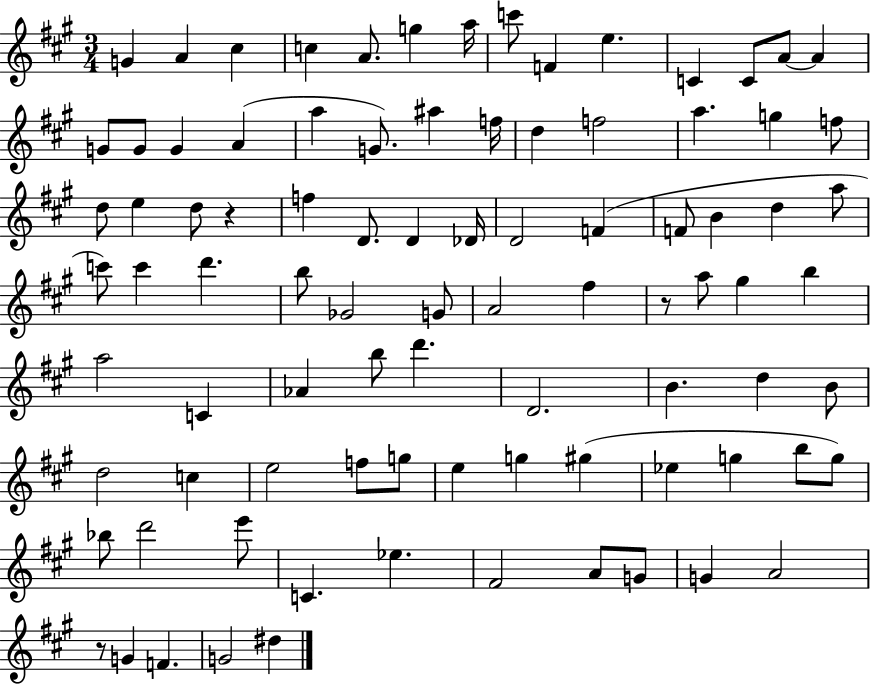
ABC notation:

X:1
T:
M:3/4
L:1/8
K:A
=G2 A2 c2 | =c2 A3/2 =g2 a/2 | =c' =F2 e3 | =C2 =C A- A2 |
=G =G =G2 (A2 | a2 =G3/2) ^a2 =f/2 | d2 =f4 | a3 =g2 =f |
d e2 d z2 | =f2 D3/2 D2 _D/2 | D4 (=F2 | =F B2 d2 a |
=c') =c'2 d'3 | b _G4 =G | A4 f2 | z a g2 b2 |
a4 =C2 | _A2 b d'3 | D6 | B3 d2 B |
d4 =c2 | e4 =f =g | e2 =g2 (^g2 | _e2 =g2 b =g) |
_b d'4 e' | =C3 _e3 | F4 A =G | =G2 A4 |
z =G2 =F3 | =G4 ^d2 |]